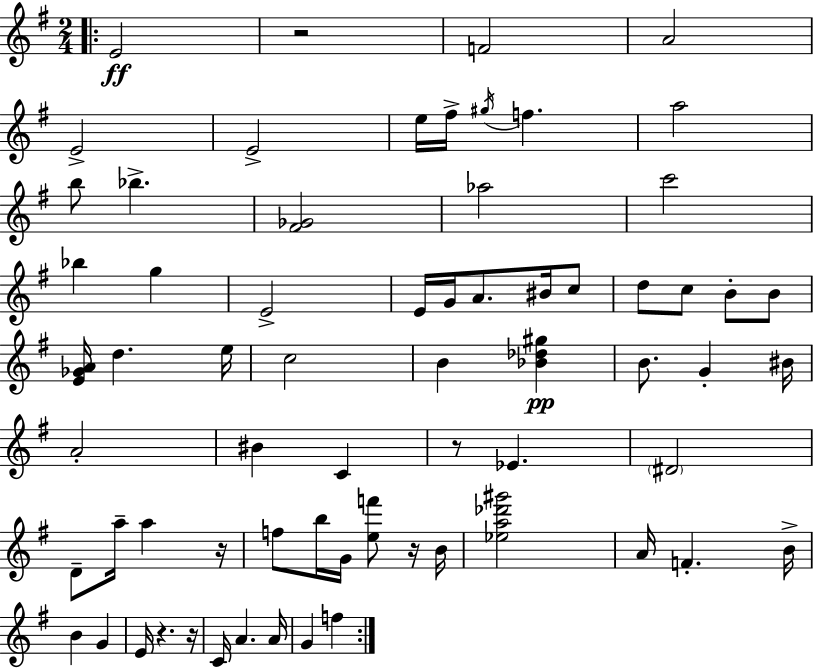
{
  \clef treble
  \numericTimeSignature
  \time 2/4
  \key e \minor
  \repeat volta 2 { \bar ".|:" e'2\ff | r2 | f'2 | a'2 | \break e'2-> | e'2-> | e''16 fis''16-> \acciaccatura { gis''16 } f''4. | a''2 | \break b''8 bes''4.-> | <fis' ges'>2 | aes''2 | c'''2 | \break bes''4 g''4 | e'2-> | e'16 g'16 a'8. bis'16 c''8 | d''8 c''8 b'8-. b'8 | \break <e' ges' a'>16 d''4. e''16 | c''2 | b'4 <bes' des'' gis''>4\pp | b'8. g'4-. bis'16 | \break a'2-. | bis'4 c'4 | r8 ees'4. | \parenthesize dis'2 | \break d'8-- a''16-- a''4 r16 | f''8 b''16 g'16 <e'' f'''>8 r16 b'16 | <ees'' a'' des''' gis'''>2 | a'16 f'4.-. b'16-> | \break b'4 g'4 | e'16 r4. r16 | c'16 a'4. a'16 | g'4 f''4 | \break }
}